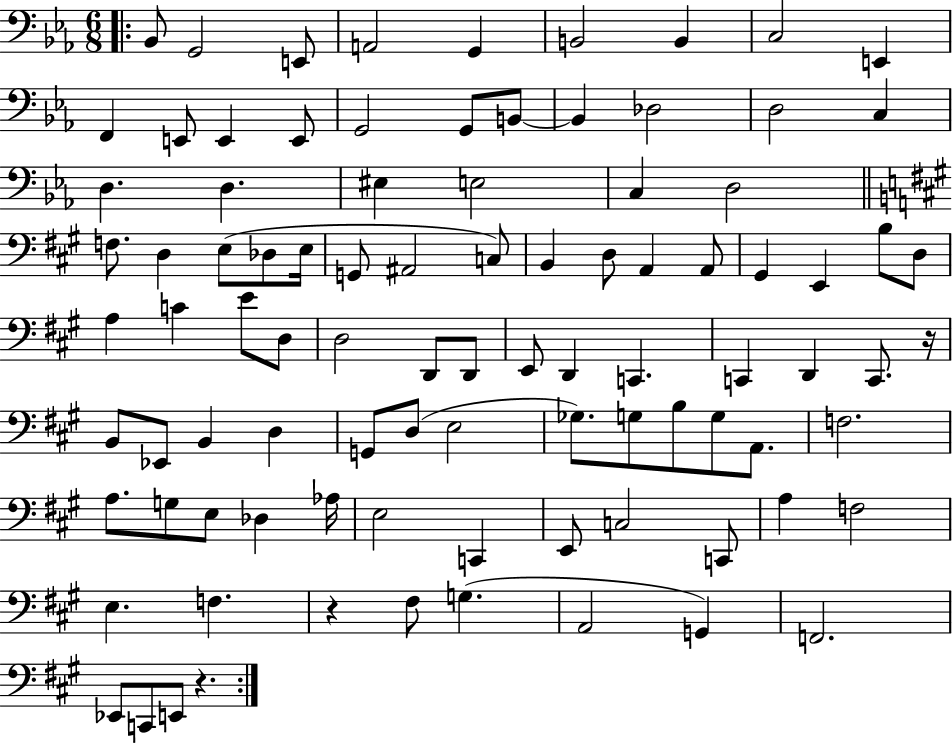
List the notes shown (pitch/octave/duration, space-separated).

Bb2/e G2/h E2/e A2/h G2/q B2/h B2/q C3/h E2/q F2/q E2/e E2/q E2/e G2/h G2/e B2/e B2/q Db3/h D3/h C3/q D3/q. D3/q. E#3/q E3/h C3/q D3/h F3/e. D3/q E3/e Db3/e E3/s G2/e A#2/h C3/e B2/q D3/e A2/q A2/e G#2/q E2/q B3/e D3/e A3/q C4/q E4/e D3/e D3/h D2/e D2/e E2/e D2/q C2/q. C2/q D2/q C2/e. R/s B2/e Eb2/e B2/q D3/q G2/e D3/e E3/h Gb3/e. G3/e B3/e G3/e A2/e. F3/h. A3/e. G3/e E3/e Db3/q Ab3/s E3/h C2/q E2/e C3/h C2/e A3/q F3/h E3/q. F3/q. R/q F#3/e G3/q. A2/h G2/q F2/h. Eb2/e C2/e E2/e R/q.